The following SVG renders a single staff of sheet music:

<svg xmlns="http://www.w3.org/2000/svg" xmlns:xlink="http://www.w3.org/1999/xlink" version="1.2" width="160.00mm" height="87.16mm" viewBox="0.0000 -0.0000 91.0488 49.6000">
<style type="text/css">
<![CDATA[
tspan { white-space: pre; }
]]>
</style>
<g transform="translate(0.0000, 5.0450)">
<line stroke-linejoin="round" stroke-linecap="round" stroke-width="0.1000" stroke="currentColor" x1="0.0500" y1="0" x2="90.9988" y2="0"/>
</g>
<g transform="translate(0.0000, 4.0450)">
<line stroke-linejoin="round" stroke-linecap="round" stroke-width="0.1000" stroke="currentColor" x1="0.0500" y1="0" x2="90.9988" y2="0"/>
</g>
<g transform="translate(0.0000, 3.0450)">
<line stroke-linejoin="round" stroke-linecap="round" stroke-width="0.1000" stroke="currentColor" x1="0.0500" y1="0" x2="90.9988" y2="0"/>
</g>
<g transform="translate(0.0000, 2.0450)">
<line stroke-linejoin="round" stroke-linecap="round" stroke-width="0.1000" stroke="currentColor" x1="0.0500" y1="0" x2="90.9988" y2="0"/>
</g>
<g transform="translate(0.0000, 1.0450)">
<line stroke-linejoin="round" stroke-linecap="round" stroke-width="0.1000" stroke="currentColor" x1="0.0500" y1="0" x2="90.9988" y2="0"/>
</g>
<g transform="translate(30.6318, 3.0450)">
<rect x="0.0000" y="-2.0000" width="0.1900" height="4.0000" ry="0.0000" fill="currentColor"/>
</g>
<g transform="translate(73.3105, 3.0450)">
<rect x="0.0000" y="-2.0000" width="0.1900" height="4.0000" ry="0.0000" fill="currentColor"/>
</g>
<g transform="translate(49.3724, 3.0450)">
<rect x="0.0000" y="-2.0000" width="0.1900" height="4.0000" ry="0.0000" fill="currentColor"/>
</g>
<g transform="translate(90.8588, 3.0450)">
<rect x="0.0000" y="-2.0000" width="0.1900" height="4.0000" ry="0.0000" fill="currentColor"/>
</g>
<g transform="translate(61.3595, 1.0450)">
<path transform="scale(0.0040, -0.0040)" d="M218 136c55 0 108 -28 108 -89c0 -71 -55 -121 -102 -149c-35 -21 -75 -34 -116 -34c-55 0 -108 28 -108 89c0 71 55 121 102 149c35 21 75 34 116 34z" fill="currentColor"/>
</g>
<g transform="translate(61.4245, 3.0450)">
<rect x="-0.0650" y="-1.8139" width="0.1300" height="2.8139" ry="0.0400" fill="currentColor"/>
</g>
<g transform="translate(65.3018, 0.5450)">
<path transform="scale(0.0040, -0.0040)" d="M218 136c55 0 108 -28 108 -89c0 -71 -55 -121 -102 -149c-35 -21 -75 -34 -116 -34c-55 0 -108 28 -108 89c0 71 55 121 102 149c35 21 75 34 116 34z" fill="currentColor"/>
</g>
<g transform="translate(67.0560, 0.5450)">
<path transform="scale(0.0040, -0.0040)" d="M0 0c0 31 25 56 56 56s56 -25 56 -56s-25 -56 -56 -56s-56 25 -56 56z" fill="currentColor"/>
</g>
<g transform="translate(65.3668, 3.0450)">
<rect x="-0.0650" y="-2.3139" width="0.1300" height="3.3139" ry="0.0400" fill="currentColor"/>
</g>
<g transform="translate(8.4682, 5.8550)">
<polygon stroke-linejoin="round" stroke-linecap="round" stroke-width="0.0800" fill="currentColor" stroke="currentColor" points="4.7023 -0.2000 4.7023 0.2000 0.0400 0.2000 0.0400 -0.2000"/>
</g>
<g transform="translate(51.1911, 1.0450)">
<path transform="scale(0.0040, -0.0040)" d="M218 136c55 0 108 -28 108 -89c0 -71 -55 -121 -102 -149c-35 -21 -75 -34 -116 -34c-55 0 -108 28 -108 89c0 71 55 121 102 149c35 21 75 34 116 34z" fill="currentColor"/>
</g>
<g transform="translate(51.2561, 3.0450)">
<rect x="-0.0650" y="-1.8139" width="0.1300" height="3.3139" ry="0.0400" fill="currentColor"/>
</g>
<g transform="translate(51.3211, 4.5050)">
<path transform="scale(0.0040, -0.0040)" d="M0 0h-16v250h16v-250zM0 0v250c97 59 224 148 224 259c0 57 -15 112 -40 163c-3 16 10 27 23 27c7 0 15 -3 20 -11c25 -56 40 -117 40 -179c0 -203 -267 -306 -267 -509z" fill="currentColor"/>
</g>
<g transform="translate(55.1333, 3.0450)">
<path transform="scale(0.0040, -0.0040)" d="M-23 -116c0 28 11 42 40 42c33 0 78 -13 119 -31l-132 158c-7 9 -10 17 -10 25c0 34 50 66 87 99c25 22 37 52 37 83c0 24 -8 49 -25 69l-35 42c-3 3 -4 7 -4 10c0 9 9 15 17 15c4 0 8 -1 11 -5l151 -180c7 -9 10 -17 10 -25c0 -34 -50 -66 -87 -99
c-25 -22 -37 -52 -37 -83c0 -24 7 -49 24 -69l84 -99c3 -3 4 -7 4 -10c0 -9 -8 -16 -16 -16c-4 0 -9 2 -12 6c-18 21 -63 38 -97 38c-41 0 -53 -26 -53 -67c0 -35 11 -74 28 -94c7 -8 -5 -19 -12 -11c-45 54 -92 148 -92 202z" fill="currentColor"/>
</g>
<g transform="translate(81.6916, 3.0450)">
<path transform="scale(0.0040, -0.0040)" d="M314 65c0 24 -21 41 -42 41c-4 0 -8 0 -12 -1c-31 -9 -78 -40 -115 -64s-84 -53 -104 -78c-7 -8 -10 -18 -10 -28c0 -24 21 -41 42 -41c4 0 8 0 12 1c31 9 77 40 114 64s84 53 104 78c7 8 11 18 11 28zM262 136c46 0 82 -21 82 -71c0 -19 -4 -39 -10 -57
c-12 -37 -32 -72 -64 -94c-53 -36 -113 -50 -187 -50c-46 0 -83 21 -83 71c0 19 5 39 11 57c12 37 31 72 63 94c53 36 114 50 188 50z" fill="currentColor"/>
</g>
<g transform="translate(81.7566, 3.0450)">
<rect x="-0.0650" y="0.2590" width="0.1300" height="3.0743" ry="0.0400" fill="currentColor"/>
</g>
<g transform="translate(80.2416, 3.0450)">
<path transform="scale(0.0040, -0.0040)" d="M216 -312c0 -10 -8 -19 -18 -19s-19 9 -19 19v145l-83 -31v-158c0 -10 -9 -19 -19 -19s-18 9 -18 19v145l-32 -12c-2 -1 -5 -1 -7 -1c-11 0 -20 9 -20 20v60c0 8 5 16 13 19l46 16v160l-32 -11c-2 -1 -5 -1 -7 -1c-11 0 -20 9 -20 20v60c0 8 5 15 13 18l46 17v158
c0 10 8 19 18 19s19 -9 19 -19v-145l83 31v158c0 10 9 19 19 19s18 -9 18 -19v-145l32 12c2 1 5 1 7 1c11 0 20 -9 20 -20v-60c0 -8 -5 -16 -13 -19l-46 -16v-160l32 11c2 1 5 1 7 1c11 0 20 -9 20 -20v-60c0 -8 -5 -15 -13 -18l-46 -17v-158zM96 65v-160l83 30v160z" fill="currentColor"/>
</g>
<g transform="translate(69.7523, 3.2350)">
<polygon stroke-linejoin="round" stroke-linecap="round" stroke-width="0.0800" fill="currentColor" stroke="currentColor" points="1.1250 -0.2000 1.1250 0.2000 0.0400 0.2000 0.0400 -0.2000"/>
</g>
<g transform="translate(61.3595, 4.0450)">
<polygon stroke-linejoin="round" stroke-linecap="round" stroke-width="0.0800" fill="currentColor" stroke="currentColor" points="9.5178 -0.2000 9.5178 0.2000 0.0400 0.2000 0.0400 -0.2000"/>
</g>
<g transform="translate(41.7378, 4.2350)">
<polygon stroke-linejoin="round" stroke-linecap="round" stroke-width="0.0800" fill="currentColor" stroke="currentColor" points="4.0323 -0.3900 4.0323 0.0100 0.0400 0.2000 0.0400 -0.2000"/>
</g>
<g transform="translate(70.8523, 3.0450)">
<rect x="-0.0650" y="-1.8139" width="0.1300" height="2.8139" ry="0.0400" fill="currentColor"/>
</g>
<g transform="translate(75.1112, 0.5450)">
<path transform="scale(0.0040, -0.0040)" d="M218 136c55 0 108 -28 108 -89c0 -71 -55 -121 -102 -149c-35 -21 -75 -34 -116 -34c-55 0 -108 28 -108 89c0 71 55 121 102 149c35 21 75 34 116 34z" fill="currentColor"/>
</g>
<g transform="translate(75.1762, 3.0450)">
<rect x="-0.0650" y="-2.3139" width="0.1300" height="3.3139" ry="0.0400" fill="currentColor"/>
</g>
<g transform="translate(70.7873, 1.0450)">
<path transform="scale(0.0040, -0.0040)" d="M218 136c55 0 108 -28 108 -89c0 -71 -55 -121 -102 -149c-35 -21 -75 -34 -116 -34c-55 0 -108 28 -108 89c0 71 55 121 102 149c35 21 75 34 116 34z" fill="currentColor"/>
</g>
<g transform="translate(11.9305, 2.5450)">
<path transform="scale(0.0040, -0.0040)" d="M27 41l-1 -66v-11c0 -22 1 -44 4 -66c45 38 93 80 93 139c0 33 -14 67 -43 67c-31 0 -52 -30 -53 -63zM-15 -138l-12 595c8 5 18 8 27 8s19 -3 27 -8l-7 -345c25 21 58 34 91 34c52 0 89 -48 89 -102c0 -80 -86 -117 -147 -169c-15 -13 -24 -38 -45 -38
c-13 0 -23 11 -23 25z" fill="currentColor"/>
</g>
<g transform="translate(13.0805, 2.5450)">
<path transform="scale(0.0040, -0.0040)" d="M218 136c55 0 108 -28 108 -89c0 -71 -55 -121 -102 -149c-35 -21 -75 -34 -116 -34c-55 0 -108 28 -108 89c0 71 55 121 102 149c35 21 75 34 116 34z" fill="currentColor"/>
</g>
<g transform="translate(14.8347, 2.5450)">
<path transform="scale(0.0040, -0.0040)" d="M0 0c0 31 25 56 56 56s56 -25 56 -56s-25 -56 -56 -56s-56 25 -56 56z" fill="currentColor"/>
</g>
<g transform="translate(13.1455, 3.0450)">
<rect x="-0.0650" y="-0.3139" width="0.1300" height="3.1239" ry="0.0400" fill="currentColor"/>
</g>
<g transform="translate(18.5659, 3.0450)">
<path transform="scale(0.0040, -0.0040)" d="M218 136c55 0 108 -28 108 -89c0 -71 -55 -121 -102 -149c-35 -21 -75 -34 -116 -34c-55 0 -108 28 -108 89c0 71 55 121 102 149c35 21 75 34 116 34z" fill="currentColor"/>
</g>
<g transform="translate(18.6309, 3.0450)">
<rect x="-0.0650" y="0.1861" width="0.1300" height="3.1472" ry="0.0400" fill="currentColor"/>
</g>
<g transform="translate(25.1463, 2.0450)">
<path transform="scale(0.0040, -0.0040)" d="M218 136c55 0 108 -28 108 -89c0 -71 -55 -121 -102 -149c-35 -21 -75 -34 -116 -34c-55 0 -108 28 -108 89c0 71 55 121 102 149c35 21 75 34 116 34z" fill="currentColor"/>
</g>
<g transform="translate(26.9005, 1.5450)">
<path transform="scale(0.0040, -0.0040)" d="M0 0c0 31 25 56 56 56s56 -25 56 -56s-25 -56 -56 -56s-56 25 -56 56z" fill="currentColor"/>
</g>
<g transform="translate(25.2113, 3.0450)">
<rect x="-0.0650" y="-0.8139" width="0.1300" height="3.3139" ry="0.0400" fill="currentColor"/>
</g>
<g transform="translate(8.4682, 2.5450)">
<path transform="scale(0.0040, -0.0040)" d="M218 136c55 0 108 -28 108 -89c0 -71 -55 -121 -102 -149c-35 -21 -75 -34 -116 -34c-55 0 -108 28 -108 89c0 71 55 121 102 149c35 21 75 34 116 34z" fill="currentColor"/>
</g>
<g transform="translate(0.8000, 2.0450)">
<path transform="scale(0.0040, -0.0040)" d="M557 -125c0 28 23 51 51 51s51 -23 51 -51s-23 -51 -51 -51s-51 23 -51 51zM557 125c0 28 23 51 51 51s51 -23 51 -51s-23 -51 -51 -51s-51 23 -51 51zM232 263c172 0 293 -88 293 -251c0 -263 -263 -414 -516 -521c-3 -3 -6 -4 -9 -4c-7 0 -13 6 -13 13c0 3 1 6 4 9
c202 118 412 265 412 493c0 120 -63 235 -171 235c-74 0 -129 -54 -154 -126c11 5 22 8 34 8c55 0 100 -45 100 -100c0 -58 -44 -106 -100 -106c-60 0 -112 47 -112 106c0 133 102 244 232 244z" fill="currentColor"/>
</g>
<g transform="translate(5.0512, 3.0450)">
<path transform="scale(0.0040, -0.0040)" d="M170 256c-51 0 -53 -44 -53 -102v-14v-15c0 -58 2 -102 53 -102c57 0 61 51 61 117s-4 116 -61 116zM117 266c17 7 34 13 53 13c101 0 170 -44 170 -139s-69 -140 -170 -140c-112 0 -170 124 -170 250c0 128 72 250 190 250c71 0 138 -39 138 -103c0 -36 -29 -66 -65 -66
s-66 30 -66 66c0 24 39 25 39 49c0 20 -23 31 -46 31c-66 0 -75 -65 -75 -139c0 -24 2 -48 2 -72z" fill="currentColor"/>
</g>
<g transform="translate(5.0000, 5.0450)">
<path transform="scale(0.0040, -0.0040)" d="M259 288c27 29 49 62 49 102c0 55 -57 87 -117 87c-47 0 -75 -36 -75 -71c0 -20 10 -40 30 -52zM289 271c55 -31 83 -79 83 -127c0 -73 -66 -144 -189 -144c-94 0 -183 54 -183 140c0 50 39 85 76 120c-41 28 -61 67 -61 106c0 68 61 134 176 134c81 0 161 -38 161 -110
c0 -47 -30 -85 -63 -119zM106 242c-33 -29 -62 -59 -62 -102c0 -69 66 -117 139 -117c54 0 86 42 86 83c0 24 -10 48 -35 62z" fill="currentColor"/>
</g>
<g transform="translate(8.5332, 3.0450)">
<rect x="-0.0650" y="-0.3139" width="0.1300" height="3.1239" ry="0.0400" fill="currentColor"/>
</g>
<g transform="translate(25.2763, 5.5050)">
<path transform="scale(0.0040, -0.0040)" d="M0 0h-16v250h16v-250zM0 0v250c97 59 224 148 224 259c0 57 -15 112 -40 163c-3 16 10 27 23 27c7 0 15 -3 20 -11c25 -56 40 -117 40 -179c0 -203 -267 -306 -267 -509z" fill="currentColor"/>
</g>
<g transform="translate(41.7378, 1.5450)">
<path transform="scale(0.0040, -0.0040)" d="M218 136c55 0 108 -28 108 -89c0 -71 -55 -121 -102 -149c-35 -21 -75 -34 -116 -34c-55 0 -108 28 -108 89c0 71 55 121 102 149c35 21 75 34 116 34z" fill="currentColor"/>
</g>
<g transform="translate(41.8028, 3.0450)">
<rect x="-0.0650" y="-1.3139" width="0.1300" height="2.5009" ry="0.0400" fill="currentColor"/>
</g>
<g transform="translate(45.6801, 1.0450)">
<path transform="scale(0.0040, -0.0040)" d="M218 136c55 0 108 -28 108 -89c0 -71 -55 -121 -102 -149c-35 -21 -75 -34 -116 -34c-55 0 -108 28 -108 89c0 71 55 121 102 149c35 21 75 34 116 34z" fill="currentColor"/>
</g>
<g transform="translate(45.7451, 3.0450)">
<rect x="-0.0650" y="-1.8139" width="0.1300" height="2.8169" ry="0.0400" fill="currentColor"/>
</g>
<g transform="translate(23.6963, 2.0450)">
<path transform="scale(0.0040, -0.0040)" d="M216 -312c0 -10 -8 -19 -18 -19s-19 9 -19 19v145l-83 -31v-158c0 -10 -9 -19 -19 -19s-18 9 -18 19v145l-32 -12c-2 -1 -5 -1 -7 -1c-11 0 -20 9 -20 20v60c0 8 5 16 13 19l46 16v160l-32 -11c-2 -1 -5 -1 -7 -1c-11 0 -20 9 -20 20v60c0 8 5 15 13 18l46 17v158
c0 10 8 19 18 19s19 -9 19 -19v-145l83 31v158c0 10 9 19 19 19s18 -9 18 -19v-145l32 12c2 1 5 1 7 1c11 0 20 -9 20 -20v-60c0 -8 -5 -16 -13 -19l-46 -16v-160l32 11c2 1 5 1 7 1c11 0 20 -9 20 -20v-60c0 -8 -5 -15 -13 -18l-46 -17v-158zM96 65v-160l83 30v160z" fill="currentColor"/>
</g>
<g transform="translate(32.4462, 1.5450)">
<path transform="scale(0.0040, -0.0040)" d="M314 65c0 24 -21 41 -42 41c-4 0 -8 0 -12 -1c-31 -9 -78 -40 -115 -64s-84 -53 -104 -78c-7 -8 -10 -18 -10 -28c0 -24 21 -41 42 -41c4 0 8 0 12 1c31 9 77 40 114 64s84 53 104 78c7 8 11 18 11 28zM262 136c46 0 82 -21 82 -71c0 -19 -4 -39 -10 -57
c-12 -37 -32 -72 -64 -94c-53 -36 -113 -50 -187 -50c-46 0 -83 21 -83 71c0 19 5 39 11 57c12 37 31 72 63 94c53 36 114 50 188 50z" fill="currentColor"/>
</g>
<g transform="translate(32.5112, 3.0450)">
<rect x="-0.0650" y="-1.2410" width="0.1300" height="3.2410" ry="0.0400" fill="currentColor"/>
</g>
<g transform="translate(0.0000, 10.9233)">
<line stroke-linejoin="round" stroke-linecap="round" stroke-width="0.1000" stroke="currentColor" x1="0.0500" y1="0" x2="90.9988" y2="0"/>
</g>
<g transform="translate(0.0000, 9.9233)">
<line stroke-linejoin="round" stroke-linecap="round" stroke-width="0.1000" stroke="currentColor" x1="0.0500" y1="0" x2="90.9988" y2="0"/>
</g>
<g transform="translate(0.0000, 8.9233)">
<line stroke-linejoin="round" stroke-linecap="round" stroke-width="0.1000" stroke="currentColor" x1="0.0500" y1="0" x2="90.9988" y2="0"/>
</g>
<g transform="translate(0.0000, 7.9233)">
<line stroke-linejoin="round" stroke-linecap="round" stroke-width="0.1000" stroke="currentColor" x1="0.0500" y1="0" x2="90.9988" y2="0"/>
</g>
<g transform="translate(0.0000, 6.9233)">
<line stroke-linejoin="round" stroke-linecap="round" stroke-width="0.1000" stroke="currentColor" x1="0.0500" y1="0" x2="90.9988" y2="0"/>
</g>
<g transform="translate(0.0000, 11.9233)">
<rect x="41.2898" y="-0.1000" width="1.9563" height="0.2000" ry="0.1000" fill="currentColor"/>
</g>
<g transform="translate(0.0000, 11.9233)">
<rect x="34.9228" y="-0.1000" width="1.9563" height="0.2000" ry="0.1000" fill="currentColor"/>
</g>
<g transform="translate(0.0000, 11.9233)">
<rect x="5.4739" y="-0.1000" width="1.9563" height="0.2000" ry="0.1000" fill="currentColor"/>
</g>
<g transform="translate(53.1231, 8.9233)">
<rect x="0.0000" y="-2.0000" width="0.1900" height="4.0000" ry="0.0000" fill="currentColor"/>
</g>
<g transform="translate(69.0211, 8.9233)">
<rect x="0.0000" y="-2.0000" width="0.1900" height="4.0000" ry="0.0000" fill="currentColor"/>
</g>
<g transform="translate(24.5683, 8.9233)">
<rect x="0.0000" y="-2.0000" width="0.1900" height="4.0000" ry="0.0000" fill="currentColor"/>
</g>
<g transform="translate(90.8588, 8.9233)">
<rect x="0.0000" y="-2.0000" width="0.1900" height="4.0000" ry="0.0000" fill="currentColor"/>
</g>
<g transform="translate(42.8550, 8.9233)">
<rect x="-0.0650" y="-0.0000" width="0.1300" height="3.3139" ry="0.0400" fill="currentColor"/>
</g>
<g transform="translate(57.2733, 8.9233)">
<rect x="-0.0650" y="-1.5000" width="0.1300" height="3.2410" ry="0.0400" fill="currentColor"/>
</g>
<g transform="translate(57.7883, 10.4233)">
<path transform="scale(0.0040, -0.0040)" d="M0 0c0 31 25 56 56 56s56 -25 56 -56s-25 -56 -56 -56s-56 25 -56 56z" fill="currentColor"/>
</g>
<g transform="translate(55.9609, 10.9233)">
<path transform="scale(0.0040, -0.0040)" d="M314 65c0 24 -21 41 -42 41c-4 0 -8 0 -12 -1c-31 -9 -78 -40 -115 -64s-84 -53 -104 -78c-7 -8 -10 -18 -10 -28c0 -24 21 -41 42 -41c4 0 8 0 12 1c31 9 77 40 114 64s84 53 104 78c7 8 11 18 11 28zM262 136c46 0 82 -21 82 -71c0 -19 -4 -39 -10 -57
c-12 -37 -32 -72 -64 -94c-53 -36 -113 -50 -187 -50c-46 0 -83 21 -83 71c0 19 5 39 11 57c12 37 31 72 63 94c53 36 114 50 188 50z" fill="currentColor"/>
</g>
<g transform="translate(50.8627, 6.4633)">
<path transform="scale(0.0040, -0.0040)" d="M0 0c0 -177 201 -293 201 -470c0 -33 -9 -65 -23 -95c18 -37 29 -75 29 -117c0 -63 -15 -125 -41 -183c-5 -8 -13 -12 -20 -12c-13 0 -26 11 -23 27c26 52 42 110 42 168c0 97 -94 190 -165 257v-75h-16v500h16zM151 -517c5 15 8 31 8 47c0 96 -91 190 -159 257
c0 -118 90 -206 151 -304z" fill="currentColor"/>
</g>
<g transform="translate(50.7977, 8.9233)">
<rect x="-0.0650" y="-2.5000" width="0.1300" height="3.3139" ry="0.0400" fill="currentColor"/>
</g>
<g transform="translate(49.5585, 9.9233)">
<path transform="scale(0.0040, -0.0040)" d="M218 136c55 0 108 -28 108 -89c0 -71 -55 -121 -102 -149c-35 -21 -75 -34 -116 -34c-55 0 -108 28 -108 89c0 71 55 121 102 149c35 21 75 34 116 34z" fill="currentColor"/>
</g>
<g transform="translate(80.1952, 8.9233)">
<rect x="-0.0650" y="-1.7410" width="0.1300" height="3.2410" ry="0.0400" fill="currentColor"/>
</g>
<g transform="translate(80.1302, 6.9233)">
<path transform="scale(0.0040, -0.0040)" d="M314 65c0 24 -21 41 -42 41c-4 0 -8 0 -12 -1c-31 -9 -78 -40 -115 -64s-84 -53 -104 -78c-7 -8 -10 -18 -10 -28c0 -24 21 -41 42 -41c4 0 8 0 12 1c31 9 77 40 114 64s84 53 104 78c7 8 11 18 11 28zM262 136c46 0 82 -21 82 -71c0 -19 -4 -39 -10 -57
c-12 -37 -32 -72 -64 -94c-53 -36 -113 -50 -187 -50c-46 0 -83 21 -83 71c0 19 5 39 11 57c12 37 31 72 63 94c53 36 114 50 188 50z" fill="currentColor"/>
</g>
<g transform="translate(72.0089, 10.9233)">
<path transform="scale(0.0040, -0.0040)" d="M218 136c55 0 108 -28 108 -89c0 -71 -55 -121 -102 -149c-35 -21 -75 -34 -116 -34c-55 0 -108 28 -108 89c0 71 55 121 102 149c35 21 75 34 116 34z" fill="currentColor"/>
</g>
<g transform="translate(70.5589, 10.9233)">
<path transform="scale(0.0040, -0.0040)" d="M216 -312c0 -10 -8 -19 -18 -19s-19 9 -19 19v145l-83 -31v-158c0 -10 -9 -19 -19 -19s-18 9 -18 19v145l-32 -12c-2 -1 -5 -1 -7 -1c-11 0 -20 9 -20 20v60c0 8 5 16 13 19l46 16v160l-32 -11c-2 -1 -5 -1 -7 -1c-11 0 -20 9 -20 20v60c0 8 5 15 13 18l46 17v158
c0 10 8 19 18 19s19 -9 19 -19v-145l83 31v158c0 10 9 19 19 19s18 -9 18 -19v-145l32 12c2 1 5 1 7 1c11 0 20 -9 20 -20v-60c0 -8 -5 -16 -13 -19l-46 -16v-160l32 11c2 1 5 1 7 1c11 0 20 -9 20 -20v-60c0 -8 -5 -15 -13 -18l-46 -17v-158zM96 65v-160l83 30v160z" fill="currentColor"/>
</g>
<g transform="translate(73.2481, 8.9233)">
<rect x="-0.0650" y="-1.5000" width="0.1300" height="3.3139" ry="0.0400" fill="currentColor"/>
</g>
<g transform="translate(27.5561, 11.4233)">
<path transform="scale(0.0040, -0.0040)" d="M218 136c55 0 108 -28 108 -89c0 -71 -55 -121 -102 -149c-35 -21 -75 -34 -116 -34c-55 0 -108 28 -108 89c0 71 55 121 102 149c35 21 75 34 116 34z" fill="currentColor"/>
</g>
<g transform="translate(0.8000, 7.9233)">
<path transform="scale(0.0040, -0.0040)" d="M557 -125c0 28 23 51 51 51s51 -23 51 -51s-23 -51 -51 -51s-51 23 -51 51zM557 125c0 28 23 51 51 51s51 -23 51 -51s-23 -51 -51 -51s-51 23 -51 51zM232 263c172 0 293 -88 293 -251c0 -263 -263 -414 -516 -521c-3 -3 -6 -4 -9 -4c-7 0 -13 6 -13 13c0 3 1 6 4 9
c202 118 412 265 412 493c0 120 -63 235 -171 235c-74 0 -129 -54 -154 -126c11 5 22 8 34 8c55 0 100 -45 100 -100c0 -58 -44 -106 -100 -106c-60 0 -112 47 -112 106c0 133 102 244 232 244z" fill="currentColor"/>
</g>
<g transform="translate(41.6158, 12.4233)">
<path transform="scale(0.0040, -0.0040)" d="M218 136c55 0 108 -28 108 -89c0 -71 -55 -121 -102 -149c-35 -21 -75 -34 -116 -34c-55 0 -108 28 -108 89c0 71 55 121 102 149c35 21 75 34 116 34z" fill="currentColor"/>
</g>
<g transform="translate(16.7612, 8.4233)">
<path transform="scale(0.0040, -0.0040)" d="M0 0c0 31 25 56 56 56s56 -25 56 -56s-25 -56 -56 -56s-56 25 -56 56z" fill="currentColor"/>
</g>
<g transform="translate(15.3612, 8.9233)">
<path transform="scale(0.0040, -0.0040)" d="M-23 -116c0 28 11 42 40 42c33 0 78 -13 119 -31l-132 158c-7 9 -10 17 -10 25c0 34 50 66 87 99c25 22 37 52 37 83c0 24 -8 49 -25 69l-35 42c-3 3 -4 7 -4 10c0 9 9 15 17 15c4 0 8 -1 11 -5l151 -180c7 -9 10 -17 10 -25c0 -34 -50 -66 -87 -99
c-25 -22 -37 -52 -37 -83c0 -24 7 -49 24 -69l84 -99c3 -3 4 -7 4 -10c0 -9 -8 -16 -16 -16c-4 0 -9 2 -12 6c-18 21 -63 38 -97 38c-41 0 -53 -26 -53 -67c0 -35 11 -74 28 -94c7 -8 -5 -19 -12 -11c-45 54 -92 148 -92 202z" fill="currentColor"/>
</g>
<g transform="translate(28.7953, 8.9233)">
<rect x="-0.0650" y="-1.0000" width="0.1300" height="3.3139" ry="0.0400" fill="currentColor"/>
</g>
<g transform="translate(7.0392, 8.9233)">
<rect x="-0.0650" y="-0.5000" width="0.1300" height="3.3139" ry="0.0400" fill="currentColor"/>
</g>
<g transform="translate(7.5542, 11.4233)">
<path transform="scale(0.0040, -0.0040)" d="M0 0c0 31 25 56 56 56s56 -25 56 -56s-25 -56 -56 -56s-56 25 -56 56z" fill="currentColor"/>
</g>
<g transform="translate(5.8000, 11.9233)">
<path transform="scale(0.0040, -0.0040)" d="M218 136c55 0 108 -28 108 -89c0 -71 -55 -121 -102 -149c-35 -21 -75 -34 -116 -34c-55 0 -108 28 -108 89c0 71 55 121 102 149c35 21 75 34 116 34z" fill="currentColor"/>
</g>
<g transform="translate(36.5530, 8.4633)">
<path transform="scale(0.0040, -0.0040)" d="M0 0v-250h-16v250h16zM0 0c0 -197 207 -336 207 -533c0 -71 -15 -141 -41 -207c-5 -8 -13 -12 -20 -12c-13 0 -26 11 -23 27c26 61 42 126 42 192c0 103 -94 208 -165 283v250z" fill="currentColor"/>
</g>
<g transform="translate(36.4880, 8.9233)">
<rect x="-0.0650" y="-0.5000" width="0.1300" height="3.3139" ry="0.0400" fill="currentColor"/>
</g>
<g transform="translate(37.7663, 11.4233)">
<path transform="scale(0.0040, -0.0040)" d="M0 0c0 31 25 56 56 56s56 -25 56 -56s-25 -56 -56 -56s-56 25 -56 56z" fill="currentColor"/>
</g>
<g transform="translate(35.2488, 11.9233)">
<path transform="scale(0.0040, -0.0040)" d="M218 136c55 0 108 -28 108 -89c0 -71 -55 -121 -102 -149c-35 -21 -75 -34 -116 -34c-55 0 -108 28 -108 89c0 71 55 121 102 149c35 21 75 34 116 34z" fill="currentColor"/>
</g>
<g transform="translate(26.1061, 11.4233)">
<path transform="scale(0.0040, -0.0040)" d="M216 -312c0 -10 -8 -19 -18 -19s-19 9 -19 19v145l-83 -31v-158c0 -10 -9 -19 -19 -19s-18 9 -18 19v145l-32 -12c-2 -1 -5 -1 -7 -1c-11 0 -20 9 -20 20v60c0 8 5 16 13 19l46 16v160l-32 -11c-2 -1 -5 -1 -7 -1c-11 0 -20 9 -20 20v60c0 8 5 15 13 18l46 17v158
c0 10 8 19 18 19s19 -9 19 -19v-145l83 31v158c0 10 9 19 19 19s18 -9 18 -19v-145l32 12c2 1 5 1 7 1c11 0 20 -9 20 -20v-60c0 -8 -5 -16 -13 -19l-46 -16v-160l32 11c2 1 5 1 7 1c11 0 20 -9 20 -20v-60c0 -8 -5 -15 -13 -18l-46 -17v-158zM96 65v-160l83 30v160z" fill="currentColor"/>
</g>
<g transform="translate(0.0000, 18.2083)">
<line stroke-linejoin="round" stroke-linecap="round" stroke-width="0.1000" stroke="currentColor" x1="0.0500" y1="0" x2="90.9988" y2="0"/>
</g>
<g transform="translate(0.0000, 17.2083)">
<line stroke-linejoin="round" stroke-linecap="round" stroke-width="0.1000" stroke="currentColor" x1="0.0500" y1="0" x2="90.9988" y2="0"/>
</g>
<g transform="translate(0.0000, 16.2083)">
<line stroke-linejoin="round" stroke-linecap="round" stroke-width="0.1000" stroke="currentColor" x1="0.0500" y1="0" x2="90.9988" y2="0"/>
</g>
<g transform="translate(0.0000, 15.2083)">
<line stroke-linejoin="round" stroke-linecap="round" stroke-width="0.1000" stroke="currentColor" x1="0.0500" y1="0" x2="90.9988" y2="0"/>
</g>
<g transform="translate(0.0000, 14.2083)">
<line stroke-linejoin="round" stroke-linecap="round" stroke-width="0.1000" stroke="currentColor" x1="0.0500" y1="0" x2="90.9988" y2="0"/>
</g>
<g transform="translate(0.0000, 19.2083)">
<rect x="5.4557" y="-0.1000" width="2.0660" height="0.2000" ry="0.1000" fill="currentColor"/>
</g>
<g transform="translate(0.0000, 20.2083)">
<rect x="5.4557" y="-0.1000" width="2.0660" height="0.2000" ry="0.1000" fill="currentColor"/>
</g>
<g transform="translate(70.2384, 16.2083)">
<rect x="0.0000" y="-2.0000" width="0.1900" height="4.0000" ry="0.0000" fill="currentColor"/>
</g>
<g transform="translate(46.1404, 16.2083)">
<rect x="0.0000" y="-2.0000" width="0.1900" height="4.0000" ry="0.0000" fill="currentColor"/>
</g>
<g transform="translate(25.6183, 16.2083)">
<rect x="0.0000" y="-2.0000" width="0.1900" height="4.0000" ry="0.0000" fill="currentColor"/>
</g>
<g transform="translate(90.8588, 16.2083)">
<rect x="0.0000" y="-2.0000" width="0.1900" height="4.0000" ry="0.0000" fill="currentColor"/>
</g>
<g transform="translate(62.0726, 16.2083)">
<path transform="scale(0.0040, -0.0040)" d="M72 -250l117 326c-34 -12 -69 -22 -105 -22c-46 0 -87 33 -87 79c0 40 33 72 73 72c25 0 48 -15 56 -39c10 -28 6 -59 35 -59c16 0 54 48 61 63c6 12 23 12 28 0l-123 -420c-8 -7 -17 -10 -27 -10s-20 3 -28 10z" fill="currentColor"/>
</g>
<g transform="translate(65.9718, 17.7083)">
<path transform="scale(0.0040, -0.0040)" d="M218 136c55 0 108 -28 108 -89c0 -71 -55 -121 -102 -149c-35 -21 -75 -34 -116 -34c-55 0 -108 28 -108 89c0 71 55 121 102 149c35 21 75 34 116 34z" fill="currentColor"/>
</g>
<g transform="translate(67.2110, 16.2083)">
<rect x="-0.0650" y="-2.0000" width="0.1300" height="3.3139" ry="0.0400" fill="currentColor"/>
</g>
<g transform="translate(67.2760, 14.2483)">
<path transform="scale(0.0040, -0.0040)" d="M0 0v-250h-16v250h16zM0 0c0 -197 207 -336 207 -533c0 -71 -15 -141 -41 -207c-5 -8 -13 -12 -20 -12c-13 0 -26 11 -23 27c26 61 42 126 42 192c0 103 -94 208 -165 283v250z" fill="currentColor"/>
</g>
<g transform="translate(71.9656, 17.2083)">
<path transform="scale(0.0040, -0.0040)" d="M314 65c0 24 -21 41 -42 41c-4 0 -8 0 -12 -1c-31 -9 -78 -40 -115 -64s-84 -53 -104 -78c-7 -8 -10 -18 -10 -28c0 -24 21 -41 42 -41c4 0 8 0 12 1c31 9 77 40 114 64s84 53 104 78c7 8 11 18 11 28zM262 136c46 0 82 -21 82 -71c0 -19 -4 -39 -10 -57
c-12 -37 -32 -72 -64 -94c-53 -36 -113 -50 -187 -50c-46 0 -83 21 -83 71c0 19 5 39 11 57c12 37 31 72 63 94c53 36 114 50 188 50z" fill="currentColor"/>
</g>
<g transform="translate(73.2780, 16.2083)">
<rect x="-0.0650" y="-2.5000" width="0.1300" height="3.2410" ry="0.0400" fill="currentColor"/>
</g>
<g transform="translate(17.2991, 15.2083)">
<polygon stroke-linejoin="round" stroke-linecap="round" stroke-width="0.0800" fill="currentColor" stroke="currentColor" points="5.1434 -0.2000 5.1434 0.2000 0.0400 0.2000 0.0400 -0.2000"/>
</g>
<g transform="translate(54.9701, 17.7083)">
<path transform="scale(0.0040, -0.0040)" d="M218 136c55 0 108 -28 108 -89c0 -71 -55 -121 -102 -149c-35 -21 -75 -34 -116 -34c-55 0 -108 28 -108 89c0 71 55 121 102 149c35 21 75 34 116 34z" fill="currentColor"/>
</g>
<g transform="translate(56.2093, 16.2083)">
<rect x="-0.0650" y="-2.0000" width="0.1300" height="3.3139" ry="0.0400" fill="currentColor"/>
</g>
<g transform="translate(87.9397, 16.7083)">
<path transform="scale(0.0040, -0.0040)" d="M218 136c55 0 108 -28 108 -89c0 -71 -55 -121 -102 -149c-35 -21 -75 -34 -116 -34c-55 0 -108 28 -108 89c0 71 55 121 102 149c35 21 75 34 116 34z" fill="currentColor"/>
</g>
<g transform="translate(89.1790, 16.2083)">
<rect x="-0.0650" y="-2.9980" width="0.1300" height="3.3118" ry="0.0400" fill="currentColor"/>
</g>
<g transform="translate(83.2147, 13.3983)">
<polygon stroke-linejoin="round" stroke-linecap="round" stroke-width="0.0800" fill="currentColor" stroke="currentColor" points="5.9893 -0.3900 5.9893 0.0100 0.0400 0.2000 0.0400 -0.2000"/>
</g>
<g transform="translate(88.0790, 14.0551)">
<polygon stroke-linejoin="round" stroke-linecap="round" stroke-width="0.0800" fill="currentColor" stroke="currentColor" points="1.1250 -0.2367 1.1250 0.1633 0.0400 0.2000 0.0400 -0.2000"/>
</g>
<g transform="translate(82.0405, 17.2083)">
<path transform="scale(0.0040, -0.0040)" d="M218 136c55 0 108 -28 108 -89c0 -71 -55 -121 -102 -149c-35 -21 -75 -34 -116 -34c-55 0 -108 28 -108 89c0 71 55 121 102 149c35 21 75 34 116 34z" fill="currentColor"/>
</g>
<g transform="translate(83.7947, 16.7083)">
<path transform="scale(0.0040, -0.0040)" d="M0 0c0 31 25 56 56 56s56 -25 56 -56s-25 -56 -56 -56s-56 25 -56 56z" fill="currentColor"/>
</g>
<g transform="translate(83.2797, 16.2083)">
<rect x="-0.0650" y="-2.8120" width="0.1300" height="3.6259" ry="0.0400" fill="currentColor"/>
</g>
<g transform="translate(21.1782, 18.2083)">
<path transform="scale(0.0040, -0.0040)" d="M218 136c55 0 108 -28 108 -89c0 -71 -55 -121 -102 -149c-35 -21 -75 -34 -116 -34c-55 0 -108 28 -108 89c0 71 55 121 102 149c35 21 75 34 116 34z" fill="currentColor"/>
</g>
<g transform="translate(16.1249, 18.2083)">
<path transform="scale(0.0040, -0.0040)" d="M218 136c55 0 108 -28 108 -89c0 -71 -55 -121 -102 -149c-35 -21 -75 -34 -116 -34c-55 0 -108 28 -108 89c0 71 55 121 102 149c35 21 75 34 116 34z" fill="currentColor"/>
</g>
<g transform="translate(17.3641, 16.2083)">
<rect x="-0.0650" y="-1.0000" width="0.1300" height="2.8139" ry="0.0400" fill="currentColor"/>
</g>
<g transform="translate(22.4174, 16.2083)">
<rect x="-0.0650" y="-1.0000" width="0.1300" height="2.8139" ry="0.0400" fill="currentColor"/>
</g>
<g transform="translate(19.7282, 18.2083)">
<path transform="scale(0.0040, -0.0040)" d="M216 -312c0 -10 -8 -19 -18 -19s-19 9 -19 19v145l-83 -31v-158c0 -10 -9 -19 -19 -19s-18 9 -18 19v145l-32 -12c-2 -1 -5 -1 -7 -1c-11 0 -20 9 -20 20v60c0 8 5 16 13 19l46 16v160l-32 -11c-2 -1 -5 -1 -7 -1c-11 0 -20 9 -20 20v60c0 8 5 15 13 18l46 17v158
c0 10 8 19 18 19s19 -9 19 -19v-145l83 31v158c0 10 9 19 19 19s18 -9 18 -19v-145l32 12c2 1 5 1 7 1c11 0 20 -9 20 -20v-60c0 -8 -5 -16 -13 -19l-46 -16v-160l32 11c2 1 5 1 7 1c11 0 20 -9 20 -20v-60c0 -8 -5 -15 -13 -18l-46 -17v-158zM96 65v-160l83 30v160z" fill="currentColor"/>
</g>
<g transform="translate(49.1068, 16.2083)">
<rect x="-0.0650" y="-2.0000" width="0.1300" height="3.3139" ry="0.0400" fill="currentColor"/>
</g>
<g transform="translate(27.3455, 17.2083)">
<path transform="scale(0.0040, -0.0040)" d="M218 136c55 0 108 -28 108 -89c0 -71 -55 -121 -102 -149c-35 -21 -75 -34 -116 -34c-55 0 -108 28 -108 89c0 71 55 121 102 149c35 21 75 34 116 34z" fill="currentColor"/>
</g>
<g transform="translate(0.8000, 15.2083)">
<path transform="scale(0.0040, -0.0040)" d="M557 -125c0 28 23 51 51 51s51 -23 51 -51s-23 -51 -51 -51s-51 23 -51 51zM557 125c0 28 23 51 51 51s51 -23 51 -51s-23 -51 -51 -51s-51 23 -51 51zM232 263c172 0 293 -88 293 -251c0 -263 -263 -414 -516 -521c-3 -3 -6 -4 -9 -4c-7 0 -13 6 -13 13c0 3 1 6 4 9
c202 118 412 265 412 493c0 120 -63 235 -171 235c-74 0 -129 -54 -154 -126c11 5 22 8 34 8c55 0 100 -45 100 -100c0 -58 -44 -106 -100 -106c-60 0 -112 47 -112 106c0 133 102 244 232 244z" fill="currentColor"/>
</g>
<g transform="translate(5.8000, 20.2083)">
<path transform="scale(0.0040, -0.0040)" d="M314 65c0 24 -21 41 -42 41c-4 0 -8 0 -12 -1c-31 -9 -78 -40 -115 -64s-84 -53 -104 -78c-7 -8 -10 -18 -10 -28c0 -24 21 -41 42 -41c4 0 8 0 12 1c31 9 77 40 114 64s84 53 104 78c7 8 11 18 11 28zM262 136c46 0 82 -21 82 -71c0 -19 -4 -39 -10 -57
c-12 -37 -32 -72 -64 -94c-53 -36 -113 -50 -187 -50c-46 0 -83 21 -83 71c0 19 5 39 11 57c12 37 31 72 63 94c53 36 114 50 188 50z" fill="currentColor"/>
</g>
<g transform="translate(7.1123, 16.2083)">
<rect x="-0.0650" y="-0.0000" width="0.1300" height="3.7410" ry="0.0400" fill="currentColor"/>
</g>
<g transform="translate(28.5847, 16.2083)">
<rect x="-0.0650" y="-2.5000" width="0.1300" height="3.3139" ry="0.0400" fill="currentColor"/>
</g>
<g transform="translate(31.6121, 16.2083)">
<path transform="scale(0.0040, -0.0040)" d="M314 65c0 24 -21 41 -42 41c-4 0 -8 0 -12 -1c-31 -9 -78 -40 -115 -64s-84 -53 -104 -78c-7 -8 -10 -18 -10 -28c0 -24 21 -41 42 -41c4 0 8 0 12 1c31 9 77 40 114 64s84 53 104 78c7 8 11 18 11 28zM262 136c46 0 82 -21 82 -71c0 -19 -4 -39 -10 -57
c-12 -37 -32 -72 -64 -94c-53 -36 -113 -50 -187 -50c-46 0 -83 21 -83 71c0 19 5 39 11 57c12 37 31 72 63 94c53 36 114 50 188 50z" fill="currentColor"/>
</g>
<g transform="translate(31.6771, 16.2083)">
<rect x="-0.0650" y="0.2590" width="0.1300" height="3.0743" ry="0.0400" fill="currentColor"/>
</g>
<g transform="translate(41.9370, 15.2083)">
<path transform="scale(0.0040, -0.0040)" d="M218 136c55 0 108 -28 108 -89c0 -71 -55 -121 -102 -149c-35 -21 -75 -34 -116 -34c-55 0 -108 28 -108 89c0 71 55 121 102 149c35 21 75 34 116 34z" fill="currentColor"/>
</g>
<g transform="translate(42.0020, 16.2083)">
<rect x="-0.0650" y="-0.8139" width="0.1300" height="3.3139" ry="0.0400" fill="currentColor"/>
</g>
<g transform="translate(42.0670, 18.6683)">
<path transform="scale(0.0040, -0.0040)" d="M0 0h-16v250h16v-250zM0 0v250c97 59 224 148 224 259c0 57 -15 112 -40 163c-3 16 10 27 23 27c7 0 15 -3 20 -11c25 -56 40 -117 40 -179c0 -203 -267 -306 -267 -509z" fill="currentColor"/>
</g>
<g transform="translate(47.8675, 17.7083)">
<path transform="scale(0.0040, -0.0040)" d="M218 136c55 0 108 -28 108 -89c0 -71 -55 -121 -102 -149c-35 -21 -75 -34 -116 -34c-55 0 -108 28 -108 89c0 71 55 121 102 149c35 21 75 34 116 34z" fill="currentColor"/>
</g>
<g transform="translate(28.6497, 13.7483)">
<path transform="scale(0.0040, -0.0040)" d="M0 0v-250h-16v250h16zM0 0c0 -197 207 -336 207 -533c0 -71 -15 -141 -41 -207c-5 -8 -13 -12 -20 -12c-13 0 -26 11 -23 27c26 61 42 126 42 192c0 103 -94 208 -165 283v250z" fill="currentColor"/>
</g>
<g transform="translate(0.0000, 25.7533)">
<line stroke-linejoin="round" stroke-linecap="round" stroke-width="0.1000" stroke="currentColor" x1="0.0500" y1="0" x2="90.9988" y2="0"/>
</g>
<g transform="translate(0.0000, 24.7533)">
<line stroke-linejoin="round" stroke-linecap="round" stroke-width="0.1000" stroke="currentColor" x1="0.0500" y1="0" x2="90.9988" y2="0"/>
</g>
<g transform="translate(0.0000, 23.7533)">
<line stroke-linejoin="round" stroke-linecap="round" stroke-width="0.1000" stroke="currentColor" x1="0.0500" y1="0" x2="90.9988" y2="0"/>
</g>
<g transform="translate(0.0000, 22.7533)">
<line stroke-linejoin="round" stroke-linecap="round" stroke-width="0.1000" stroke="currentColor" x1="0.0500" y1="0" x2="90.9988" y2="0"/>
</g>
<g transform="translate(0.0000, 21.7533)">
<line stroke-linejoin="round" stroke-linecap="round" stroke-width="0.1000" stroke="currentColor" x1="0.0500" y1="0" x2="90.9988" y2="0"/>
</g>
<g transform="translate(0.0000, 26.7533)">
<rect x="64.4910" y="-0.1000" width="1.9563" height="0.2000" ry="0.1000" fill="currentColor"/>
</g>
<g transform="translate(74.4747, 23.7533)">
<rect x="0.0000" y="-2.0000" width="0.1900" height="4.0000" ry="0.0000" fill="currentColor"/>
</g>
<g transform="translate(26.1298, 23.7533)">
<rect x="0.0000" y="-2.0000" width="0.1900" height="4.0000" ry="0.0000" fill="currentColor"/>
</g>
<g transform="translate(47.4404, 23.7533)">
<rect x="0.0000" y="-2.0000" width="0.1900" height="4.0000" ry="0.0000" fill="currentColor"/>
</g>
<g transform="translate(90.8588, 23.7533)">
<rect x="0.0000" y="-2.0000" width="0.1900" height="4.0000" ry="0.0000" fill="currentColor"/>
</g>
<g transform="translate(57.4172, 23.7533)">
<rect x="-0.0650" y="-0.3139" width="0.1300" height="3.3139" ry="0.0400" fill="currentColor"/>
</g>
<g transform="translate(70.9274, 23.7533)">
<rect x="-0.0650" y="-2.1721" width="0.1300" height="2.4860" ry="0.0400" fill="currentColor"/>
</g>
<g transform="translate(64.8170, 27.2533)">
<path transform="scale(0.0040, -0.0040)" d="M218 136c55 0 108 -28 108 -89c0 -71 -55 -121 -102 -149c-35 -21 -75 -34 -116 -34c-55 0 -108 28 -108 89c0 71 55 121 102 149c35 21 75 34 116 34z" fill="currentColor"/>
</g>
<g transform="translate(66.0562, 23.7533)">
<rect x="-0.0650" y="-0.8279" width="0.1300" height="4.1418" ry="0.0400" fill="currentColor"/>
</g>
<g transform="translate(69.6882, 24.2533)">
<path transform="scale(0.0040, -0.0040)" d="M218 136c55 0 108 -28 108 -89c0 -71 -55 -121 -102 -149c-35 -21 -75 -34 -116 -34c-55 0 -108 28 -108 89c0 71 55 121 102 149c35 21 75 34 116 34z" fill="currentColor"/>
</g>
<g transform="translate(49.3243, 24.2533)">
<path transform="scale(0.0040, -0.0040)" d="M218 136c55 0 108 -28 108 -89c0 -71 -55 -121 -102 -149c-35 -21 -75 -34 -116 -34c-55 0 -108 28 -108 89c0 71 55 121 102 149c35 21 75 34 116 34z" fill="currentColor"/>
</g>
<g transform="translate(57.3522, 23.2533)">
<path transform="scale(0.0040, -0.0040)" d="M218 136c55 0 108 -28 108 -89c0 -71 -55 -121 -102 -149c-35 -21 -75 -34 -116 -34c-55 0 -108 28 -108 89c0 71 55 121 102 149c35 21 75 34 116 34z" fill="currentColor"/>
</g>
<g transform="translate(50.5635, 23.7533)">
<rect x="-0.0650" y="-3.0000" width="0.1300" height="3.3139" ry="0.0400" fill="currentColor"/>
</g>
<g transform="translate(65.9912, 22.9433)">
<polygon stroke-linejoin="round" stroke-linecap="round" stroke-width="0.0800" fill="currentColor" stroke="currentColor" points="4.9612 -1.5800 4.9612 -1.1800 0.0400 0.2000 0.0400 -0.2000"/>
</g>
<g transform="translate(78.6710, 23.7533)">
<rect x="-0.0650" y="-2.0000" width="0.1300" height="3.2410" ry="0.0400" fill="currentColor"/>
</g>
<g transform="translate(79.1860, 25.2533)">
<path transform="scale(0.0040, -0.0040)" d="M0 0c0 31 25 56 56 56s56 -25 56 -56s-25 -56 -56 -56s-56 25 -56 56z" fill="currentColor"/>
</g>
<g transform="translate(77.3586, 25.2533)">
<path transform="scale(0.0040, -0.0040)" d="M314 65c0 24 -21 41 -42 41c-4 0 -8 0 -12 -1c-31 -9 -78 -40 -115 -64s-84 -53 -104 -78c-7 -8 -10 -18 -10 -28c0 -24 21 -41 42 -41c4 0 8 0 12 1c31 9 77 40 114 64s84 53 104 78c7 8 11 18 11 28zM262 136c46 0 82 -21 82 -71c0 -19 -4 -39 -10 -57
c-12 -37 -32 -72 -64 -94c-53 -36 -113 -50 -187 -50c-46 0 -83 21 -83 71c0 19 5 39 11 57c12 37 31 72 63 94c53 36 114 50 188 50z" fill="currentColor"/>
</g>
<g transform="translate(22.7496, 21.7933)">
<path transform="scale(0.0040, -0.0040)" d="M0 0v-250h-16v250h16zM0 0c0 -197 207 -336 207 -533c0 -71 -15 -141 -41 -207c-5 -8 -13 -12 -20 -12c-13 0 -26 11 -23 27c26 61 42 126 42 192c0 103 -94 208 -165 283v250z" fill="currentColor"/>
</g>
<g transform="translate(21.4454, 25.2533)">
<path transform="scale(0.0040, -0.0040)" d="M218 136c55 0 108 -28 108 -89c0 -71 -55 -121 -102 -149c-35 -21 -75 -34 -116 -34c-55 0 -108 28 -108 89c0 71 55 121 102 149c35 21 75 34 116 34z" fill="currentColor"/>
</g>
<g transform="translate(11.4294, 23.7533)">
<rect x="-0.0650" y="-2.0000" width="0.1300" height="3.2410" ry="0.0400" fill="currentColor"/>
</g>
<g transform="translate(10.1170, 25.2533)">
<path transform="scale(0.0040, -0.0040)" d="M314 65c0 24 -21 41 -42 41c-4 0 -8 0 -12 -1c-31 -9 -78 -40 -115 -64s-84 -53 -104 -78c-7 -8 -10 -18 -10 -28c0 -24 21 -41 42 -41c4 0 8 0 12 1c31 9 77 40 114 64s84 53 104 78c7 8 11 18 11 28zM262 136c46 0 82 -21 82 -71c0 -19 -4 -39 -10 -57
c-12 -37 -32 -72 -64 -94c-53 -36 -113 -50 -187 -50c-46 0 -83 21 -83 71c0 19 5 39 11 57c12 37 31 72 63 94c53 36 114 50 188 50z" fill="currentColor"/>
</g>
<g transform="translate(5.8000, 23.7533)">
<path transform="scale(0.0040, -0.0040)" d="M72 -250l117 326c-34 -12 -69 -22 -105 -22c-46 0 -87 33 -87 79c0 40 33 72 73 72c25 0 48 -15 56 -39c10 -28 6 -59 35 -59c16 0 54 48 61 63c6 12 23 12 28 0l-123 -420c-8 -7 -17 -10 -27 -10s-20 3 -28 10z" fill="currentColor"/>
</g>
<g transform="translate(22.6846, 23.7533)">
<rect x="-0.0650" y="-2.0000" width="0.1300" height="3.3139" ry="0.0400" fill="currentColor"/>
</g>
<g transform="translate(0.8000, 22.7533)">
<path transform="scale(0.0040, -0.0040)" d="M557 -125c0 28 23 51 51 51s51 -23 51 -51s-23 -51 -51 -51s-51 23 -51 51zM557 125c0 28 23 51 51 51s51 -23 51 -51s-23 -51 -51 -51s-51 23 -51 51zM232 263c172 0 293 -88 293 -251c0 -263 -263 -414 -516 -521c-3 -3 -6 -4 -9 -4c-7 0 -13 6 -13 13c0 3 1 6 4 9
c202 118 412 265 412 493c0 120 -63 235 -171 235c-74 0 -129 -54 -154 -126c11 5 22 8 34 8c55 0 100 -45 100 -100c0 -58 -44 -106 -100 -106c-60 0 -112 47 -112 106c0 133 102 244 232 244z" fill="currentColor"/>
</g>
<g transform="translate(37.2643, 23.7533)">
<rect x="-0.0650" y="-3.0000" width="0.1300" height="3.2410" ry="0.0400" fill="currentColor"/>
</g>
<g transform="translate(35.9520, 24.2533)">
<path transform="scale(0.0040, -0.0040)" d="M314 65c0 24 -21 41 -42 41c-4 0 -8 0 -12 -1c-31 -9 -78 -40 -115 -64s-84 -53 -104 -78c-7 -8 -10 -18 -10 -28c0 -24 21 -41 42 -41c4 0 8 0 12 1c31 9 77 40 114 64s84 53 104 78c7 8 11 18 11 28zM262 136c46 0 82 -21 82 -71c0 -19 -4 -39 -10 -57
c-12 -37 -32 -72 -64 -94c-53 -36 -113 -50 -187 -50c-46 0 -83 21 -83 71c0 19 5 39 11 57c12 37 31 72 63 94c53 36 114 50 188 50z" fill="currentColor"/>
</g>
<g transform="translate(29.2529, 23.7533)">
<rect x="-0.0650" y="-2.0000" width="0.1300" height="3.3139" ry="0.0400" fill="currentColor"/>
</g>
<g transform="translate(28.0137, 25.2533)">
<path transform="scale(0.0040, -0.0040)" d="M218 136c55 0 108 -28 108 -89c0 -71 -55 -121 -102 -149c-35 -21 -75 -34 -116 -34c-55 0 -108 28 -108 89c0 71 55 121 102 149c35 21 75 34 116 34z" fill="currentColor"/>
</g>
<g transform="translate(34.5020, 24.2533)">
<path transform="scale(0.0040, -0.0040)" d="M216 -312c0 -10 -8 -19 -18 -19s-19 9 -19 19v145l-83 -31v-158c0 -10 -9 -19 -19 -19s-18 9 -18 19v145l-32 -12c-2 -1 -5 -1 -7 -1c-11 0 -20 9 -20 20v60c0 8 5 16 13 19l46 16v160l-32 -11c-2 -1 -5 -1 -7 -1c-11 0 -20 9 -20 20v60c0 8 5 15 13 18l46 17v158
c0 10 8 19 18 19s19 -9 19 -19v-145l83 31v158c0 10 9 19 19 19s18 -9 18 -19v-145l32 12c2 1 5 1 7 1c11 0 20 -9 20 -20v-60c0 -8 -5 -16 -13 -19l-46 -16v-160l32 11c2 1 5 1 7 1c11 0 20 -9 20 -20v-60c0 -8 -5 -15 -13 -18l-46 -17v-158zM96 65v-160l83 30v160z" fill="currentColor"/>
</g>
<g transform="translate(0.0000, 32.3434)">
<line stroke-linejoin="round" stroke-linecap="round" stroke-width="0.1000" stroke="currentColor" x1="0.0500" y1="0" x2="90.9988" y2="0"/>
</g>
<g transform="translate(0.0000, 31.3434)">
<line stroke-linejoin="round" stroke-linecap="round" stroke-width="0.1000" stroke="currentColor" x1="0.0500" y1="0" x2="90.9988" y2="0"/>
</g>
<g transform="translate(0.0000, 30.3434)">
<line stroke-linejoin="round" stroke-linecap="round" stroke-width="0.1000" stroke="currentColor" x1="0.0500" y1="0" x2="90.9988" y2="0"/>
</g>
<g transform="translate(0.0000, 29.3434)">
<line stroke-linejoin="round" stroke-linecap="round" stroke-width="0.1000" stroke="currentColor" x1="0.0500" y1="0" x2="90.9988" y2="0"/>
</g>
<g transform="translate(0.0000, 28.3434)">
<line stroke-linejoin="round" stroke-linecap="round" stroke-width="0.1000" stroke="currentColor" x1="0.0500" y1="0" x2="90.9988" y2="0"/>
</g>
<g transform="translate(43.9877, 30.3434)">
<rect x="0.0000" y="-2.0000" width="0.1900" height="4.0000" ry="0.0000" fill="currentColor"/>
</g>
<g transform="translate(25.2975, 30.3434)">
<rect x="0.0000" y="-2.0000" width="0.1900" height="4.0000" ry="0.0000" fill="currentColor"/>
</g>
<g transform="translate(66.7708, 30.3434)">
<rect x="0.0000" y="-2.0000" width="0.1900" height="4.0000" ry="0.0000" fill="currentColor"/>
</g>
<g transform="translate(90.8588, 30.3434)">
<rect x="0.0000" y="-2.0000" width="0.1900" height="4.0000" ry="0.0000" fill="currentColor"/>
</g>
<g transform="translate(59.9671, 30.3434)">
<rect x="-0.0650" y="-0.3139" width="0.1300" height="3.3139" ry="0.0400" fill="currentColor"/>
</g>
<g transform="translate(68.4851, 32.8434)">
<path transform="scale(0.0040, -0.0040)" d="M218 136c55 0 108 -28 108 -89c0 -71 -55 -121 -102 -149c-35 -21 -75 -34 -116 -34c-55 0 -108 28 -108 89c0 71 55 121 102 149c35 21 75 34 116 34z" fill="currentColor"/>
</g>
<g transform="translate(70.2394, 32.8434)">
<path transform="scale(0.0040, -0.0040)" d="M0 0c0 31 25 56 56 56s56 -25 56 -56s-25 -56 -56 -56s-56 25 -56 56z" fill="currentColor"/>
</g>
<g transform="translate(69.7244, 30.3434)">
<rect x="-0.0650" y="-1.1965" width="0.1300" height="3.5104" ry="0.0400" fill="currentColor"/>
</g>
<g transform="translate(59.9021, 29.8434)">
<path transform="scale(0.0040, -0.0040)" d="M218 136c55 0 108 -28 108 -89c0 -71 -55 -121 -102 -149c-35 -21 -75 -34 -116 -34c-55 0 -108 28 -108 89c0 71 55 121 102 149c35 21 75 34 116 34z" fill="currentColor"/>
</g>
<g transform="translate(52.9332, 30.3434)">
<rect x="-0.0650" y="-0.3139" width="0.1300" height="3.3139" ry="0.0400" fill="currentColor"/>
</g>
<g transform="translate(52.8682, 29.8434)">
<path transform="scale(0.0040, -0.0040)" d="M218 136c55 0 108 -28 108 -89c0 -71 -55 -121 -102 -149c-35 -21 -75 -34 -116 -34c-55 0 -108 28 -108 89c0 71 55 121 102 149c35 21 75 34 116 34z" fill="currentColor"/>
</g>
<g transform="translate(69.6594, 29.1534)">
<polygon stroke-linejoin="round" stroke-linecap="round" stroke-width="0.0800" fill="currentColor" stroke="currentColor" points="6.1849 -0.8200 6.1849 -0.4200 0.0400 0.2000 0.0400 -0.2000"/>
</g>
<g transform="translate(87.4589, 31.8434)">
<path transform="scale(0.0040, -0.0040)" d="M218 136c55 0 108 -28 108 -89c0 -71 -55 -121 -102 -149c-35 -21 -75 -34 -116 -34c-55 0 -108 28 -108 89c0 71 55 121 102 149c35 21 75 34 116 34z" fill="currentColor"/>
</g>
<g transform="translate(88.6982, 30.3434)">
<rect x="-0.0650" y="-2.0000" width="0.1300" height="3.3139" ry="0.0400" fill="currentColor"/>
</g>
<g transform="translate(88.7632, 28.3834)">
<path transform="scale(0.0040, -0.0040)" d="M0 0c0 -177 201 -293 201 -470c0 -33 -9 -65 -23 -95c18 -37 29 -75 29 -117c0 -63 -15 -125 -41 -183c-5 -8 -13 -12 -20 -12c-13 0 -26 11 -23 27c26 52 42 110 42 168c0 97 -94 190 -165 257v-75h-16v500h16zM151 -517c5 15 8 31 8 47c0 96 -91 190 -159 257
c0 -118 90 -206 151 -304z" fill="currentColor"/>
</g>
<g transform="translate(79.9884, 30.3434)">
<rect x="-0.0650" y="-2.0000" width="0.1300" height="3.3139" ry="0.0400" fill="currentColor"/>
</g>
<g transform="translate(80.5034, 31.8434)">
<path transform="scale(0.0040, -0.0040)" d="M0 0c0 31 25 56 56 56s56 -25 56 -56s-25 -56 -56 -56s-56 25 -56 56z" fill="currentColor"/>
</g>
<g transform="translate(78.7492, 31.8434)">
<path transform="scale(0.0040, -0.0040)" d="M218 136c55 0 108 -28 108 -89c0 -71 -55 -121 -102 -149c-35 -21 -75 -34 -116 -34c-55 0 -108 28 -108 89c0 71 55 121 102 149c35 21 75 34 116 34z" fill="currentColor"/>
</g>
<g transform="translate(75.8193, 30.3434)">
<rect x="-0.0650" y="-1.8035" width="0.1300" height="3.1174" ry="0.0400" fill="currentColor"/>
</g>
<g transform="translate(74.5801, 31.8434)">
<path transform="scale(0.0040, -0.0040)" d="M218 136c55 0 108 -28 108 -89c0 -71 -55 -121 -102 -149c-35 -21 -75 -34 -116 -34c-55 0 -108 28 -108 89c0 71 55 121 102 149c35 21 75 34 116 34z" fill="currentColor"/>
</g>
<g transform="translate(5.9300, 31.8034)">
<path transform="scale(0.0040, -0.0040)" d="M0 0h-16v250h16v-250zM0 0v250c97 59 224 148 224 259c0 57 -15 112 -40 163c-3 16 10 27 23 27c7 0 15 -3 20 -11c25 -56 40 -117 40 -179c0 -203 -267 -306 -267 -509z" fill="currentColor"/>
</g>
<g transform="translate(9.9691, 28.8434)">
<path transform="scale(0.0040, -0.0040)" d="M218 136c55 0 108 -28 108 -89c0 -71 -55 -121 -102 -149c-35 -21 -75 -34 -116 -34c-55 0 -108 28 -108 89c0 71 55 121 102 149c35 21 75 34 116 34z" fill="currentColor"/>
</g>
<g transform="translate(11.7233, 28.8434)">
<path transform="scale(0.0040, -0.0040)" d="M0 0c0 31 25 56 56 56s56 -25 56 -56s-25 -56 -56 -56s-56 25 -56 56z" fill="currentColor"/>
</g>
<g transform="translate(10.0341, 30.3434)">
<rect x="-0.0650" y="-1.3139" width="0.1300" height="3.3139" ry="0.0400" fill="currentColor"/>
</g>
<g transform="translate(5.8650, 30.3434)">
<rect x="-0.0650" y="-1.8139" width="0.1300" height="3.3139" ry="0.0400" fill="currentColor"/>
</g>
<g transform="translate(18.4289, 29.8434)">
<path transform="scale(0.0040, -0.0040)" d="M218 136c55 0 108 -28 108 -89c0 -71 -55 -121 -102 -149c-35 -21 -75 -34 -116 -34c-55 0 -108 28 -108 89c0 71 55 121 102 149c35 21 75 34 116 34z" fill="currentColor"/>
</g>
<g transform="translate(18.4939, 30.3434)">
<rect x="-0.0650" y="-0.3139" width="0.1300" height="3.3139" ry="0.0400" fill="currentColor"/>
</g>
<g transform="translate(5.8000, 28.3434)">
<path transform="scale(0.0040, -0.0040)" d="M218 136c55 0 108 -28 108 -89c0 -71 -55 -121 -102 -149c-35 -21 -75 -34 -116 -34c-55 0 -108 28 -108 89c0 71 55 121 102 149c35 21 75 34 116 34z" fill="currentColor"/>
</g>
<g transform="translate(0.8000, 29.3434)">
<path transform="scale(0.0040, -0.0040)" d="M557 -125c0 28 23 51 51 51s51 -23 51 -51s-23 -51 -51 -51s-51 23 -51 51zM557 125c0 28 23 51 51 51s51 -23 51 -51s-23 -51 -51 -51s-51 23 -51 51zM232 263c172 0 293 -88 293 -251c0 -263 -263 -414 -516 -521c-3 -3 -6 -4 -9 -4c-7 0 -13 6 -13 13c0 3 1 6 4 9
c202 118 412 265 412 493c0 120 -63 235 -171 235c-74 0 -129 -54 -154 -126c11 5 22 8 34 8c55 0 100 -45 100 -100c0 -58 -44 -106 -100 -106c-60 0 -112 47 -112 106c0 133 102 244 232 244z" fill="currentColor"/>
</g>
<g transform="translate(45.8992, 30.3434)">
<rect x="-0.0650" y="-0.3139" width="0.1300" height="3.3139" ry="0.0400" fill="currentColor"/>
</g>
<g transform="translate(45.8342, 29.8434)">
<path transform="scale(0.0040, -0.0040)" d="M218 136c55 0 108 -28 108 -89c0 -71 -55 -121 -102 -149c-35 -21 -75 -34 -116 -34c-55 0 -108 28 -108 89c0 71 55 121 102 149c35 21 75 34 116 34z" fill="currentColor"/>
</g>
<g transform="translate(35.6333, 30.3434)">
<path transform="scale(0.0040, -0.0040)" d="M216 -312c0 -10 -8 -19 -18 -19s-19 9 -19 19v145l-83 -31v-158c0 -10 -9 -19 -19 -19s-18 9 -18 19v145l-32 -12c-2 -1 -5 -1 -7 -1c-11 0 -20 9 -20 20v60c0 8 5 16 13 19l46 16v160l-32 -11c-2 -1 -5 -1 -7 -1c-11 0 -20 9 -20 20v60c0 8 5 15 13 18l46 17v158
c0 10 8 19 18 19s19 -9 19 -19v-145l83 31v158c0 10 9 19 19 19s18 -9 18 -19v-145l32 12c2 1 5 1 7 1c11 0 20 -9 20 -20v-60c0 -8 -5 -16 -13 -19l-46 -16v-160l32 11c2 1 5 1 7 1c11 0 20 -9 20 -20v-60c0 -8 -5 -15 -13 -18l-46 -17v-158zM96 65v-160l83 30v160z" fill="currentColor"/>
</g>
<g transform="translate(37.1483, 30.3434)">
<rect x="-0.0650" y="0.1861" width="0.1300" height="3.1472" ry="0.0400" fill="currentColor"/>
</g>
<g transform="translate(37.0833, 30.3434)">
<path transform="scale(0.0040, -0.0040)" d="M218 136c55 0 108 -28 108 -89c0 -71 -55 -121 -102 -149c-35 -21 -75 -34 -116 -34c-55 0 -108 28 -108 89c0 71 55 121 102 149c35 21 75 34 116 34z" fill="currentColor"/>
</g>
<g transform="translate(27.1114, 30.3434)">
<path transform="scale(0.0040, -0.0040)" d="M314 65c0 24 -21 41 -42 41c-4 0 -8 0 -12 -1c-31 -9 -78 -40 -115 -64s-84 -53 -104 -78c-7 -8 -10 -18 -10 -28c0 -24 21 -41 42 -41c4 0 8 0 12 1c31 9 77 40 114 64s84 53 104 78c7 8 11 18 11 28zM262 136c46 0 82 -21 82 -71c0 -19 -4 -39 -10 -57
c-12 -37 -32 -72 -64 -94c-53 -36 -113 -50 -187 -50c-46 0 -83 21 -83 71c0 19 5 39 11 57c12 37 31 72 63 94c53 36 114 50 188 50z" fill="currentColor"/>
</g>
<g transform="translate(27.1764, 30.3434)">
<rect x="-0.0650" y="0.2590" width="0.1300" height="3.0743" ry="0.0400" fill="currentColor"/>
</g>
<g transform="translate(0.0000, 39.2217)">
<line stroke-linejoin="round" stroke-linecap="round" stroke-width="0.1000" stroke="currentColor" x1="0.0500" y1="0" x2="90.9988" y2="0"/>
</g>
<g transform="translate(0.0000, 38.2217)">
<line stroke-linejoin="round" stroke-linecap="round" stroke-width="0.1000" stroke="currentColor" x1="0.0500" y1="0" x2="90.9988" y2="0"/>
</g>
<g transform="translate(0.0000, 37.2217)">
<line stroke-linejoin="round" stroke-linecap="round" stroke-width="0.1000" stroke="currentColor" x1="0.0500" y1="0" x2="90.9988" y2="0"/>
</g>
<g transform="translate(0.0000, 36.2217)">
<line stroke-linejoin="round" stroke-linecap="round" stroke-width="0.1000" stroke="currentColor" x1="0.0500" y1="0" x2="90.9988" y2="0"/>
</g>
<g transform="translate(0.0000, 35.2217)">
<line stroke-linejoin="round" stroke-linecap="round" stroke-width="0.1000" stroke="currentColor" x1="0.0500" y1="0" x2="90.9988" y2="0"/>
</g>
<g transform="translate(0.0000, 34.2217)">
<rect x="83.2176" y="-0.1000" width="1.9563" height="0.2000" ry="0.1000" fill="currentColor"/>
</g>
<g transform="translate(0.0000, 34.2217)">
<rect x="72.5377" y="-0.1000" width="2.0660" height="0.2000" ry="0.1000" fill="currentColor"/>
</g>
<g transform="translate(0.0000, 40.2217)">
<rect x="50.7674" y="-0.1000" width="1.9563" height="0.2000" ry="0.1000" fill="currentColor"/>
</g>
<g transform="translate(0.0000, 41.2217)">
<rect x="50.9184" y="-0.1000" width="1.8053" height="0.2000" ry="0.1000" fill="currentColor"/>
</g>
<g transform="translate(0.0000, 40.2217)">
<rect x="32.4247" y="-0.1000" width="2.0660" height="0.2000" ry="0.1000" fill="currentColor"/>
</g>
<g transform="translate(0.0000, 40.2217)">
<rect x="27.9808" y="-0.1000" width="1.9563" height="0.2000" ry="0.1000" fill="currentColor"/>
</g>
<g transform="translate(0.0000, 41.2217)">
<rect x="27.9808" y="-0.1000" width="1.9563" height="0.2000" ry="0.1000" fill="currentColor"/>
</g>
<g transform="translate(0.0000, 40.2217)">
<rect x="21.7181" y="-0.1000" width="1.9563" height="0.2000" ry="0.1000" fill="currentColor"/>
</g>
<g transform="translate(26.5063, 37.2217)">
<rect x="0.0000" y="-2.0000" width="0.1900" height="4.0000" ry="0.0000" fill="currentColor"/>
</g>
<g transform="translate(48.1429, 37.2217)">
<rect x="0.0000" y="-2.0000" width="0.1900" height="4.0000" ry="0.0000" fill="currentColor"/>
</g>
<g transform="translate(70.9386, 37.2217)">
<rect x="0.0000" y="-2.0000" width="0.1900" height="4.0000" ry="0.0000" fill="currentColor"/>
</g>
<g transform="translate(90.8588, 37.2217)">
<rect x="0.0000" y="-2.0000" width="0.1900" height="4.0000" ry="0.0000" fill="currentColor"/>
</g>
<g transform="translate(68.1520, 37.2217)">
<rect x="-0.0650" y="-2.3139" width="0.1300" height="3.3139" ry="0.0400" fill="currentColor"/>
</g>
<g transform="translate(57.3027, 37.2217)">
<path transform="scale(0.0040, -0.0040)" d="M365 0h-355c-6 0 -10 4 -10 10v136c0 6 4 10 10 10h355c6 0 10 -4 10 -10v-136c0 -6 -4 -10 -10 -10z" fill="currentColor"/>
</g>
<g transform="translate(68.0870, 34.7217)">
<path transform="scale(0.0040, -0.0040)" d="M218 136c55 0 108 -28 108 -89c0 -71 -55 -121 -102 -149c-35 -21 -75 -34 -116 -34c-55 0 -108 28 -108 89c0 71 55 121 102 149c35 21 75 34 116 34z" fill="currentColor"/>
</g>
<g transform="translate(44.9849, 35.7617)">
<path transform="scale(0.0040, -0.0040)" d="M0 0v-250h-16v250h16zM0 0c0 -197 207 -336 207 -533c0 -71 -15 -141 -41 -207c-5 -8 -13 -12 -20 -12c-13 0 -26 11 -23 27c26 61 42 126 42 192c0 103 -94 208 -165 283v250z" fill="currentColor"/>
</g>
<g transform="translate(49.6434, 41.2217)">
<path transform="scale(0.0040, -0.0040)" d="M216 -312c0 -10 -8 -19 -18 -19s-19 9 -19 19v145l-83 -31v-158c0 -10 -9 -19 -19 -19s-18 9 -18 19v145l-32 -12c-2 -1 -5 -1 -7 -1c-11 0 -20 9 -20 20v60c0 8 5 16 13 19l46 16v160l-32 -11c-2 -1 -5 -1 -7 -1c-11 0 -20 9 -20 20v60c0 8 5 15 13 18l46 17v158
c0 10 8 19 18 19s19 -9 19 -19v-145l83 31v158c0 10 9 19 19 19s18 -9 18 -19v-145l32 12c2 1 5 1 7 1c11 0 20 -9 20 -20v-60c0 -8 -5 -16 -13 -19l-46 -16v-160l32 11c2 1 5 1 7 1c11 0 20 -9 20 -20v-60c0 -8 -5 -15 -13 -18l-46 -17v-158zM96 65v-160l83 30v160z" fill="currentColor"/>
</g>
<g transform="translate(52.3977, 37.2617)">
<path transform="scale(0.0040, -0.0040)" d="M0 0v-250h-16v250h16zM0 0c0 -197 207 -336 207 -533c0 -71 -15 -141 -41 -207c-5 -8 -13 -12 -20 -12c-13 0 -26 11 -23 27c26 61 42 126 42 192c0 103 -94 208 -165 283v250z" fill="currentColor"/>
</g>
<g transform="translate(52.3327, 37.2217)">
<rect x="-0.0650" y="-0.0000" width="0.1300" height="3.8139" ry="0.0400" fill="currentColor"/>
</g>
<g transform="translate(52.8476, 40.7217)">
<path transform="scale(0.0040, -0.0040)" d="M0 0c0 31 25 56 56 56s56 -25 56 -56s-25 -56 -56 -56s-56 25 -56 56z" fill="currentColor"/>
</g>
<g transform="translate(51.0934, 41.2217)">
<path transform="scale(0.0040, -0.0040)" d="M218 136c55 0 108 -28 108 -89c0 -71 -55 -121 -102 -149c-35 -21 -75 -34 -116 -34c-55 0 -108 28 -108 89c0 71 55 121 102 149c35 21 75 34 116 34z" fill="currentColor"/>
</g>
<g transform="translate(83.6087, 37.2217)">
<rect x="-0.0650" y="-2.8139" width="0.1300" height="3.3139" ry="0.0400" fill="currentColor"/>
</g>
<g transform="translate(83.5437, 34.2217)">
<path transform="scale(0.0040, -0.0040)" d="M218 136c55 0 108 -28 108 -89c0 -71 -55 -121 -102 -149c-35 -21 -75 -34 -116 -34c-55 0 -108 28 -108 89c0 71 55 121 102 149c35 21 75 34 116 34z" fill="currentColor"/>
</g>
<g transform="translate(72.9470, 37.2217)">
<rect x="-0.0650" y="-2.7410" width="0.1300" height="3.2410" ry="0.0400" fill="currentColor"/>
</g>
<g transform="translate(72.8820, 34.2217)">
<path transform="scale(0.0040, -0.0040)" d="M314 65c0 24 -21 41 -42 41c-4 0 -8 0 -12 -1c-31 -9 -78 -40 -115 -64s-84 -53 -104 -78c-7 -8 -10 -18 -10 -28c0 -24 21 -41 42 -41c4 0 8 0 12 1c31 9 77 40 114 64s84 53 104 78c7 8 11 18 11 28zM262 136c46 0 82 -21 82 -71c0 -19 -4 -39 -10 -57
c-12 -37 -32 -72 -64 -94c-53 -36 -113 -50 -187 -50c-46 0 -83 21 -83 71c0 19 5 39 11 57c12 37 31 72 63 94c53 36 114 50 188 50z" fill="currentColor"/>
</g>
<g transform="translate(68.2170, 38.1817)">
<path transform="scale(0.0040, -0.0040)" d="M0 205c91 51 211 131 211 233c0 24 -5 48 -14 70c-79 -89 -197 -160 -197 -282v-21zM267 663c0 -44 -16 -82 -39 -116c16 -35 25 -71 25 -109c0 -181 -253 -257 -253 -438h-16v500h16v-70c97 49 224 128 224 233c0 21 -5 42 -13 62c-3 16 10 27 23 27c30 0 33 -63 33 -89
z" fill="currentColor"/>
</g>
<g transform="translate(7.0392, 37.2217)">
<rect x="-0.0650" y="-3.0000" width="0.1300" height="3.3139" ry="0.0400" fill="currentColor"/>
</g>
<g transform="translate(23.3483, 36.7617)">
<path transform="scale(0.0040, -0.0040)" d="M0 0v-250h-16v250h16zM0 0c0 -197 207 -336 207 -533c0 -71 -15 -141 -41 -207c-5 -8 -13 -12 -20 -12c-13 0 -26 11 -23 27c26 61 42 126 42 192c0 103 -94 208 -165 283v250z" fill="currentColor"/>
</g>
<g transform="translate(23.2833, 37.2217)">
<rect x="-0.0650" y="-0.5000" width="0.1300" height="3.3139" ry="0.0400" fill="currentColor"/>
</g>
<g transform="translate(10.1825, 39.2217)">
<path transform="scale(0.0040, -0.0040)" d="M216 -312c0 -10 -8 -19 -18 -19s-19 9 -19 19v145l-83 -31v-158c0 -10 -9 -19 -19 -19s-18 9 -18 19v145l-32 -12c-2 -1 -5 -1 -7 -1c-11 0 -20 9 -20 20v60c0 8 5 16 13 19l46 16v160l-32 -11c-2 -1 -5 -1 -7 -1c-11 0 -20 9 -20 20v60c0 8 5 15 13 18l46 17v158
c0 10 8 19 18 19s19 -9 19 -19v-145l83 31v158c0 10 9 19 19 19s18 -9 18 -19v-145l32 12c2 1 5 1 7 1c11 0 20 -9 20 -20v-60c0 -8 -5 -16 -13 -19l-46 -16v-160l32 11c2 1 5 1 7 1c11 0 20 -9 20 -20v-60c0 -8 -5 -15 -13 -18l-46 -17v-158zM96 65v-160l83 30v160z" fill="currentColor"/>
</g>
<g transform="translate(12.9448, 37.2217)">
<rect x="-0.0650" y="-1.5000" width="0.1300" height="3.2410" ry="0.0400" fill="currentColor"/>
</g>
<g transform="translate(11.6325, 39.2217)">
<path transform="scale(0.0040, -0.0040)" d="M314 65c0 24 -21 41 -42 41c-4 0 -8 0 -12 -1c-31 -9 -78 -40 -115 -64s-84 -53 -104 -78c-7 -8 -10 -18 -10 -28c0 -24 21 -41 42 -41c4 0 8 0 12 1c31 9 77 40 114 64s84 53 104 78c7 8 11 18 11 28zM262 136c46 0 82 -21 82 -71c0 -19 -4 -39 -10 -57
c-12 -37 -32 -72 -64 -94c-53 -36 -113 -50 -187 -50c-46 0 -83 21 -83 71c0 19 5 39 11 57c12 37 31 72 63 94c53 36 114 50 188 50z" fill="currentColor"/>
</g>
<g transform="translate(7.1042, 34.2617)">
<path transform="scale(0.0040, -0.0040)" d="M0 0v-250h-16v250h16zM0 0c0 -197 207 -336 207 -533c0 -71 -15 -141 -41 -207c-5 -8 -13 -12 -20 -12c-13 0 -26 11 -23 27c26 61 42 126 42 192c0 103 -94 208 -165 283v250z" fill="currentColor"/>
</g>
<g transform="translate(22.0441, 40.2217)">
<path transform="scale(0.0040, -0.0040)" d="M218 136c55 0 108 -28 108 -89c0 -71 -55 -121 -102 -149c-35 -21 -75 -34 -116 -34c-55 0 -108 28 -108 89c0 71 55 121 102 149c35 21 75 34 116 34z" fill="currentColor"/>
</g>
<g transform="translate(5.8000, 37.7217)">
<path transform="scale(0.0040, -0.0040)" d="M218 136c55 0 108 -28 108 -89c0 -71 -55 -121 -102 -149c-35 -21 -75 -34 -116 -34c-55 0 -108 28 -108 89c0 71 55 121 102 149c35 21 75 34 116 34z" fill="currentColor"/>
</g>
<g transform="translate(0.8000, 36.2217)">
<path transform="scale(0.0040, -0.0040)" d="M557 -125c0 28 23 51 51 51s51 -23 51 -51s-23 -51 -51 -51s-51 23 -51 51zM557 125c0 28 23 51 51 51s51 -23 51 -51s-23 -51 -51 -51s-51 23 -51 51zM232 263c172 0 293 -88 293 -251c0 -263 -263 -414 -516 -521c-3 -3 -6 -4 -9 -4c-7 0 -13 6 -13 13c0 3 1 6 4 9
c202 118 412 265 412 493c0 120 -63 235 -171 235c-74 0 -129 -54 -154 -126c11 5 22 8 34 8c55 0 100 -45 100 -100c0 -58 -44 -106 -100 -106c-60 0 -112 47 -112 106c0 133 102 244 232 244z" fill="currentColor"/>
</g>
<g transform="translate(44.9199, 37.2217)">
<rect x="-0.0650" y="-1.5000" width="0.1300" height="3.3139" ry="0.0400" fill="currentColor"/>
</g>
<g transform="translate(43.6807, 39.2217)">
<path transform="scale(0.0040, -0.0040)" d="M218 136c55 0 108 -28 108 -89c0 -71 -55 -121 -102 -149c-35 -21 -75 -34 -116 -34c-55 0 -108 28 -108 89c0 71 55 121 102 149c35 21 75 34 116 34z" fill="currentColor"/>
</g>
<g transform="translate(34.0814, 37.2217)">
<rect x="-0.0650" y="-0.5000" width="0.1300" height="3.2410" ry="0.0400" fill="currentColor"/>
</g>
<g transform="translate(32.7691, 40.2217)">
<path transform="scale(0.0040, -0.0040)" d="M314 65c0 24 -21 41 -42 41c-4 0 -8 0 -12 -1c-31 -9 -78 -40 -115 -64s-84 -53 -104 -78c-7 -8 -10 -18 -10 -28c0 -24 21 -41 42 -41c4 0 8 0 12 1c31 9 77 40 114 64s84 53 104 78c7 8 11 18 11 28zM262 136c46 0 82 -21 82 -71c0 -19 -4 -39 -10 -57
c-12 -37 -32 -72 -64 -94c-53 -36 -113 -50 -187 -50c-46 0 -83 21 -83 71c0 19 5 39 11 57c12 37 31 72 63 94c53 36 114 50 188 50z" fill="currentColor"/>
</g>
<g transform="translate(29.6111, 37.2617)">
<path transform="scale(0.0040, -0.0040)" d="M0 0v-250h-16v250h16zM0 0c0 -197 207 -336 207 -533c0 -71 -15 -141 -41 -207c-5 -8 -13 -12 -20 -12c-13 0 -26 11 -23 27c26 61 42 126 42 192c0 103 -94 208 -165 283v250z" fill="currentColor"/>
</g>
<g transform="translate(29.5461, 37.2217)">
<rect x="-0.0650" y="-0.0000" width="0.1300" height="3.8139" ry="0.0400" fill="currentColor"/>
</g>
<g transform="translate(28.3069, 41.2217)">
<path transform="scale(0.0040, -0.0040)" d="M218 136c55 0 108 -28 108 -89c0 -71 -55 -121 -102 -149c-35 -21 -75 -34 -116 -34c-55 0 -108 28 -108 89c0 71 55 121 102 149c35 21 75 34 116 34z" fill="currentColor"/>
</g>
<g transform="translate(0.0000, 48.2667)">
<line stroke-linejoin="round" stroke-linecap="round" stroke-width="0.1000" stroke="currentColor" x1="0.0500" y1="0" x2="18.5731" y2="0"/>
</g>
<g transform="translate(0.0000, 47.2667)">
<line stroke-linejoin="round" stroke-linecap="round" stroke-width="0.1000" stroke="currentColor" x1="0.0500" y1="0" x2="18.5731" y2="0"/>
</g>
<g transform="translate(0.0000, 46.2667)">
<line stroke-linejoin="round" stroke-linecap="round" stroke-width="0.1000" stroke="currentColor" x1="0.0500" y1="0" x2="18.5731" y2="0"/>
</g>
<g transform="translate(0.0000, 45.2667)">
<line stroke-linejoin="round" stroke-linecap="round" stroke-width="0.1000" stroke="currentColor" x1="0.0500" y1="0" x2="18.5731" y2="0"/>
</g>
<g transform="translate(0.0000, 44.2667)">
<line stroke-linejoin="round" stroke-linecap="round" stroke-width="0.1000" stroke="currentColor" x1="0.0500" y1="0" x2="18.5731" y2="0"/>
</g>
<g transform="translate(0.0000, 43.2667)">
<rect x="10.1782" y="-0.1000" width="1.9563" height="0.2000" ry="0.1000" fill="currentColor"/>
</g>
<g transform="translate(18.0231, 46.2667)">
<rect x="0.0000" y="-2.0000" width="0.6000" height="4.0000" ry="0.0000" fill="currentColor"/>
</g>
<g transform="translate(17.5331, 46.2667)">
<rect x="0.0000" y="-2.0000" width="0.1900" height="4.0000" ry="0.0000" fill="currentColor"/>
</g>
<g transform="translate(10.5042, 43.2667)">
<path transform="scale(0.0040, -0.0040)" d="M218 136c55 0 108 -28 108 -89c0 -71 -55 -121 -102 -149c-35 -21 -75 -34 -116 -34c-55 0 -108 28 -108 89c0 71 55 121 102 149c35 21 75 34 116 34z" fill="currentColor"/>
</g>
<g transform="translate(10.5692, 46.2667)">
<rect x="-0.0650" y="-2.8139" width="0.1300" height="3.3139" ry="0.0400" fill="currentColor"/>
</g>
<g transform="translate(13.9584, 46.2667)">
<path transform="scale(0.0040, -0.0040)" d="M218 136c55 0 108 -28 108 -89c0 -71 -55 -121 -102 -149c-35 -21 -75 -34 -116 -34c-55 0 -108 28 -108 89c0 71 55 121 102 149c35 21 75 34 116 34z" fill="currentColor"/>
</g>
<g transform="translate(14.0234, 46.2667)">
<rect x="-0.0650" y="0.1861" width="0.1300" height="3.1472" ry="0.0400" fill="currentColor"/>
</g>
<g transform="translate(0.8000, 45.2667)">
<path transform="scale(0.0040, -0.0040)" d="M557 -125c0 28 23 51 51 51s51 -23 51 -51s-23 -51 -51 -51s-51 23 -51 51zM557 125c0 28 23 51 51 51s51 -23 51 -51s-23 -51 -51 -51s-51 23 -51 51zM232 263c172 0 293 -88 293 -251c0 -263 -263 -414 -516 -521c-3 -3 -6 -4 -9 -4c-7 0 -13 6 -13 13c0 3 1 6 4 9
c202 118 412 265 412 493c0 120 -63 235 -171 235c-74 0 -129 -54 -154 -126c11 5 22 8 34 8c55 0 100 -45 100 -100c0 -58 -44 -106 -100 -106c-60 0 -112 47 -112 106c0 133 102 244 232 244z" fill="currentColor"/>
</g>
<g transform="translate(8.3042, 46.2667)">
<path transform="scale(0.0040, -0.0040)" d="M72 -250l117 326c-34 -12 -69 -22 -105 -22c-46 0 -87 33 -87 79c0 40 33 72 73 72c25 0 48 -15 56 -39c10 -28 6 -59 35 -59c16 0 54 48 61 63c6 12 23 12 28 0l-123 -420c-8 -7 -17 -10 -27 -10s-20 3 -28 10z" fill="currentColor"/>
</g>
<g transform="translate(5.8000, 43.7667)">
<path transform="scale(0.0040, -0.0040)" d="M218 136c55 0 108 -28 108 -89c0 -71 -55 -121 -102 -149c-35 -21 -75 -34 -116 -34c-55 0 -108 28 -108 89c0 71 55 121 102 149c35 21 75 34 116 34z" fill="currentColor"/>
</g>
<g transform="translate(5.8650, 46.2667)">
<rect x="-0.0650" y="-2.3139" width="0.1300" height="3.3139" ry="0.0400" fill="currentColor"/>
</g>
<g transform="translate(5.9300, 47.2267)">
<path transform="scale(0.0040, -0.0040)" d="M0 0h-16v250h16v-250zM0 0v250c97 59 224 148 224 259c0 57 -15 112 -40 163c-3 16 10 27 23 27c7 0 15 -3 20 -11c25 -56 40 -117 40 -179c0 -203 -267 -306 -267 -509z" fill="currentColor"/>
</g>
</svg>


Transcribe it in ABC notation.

X:1
T:
M:6/8
L:1/8
K:C clef=bass
E, _E,3/2 D,2 ^F,3/2 | G,4 G, A, | A, z2 A, B,3/2 A,/2 | B,2 ^D,4 |
E,,3 z3 | ^F,,2 E,,3/2 D,,2 B,,/2 | G,,6 | ^G,,2 A,4 |
C,,4 G,, ^G,, | B,, D,4 F, | A,,2 A,,2 z A,, | B,,4 B,,3/2 C,/2 |
z A,,4 A,, | A,,2 ^C,4 | C,2 E,2 D,, C, | A,,6 |
A, G,3 E,2 | D,4 ^D,2 | E,2 E,2 E,2 | F,,3/2 A,, A,,3 A,,/2 |
C, ^G,,4 E,, | C,, E,,4 G,, | ^C,,3/2 z4 B,/2 | C4 C2 |
B, z C2 D,2 |]